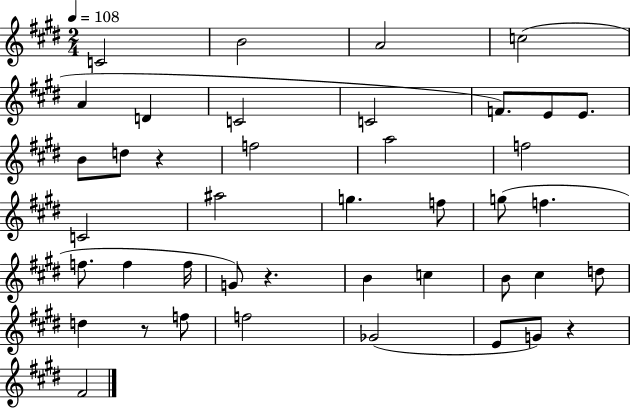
{
  \clef treble
  \numericTimeSignature
  \time 2/4
  \key e \major
  \tempo 4 = 108
  c'2 | b'2 | a'2 | c''2( | \break a'4 d'4 | c'2 | c'2 | f'8.) e'8 e'8. | \break b'8 d''8 r4 | f''2 | a''2 | f''2 | \break c'2 | ais''2 | g''4. f''8 | g''8( f''4. | \break f''8. f''4 f''16 | g'8) r4. | b'4 c''4 | b'8 cis''4 d''8 | \break d''4 r8 f''8 | f''2 | ges'2( | e'8 g'8) r4 | \break fis'2 | \bar "|."
}